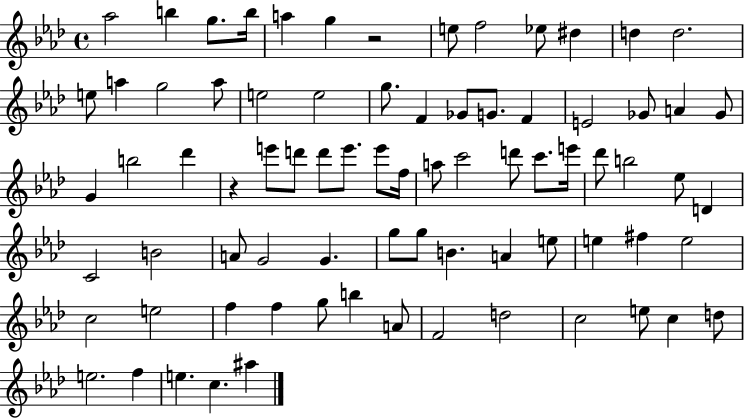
{
  \clef treble
  \time 4/4
  \defaultTimeSignature
  \key aes \major
  aes''2 b''4 g''8. b''16 | a''4 g''4 r2 | e''8 f''2 ees''8 dis''4 | d''4 d''2. | \break e''8 a''4 g''2 a''8 | e''2 e''2 | g''8. f'4 ges'8 g'8. f'4 | e'2 ges'8 a'4 ges'8 | \break g'4 b''2 des'''4 | r4 e'''8 d'''8 d'''8 e'''8. e'''8 f''16 | a''8 c'''2 d'''8 c'''8. e'''16 | des'''8 b''2 ees''8 d'4 | \break c'2 b'2 | a'8 g'2 g'4. | g''8 g''8 b'4. a'4 e''8 | e''4 fis''4 e''2 | \break c''2 e''2 | f''4 f''4 g''8 b''4 a'8 | f'2 d''2 | c''2 e''8 c''4 d''8 | \break e''2. f''4 | e''4. c''4. ais''4 | \bar "|."
}